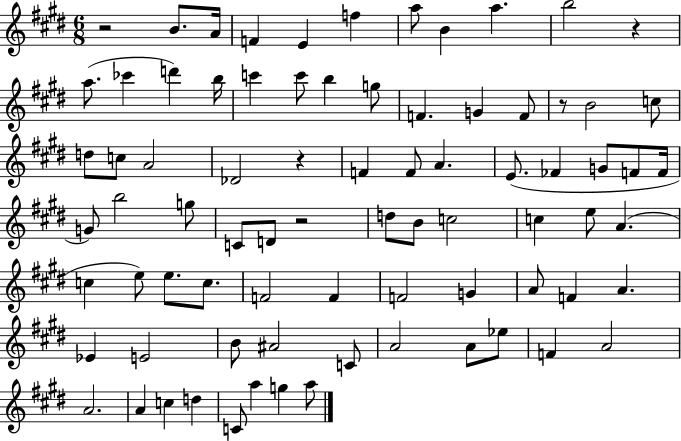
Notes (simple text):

R/h B4/e. A4/s F4/q E4/q F5/q A5/e B4/q A5/q. B5/h R/q A5/e. Cb6/q D6/q B5/s C6/q C6/e B5/q G5/e F4/q. G4/q F4/e R/e B4/h C5/e D5/e C5/e A4/h Db4/h R/q F4/q F4/e A4/q. E4/e. Fb4/q G4/e F4/e F4/s G4/e B5/h G5/e C4/e D4/e R/h D5/e B4/e C5/h C5/q E5/e A4/q. C5/q E5/e E5/e. C5/e. F4/h F4/q F4/h G4/q A4/e F4/q A4/q. Eb4/q E4/h B4/e A#4/h C4/e A4/h A4/e Eb5/e F4/q A4/h A4/h. A4/q C5/q D5/q C4/e A5/q G5/q A5/e